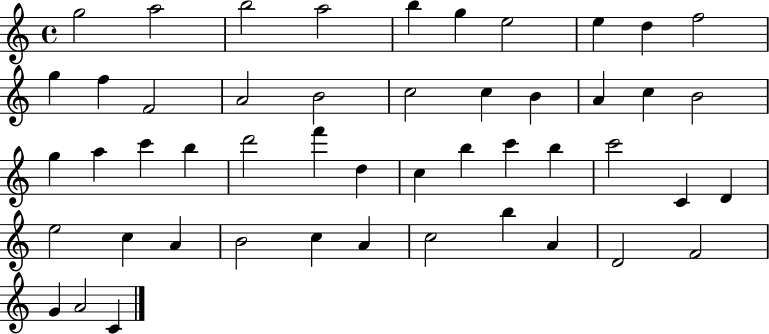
{
  \clef treble
  \time 4/4
  \defaultTimeSignature
  \key c \major
  g''2 a''2 | b''2 a''2 | b''4 g''4 e''2 | e''4 d''4 f''2 | \break g''4 f''4 f'2 | a'2 b'2 | c''2 c''4 b'4 | a'4 c''4 b'2 | \break g''4 a''4 c'''4 b''4 | d'''2 f'''4 d''4 | c''4 b''4 c'''4 b''4 | c'''2 c'4 d'4 | \break e''2 c''4 a'4 | b'2 c''4 a'4 | c''2 b''4 a'4 | d'2 f'2 | \break g'4 a'2 c'4 | \bar "|."
}